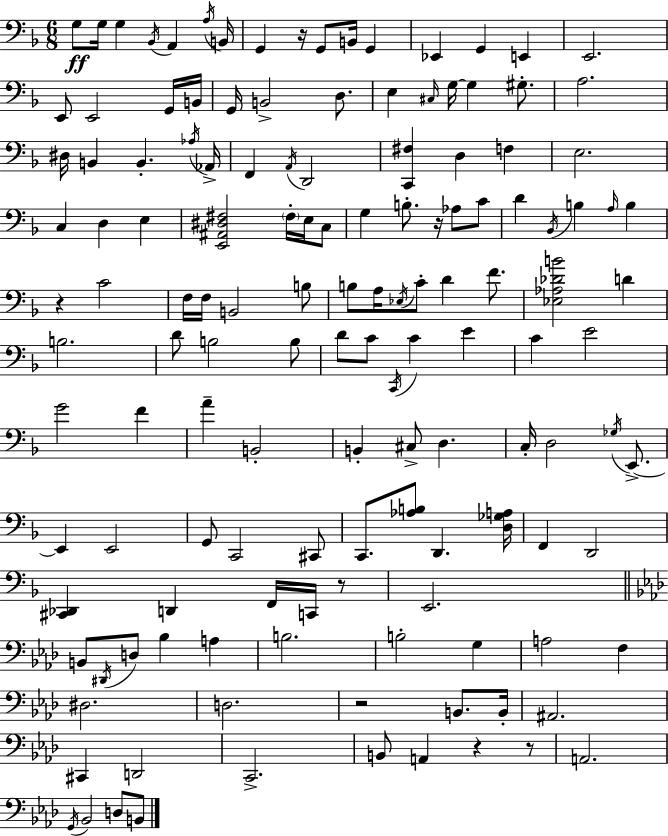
{
  \clef bass
  \numericTimeSignature
  \time 6/8
  \key f \major
  g8\ff g16 g4 \acciaccatura { bes,16 } a,4 \acciaccatura { a16 } b,16 | g,4 r16 g,8 b,16 g,4 | ees,4 g,4 e,4 | e,2. | \break e,8 e,2 g,16 b,16 | g,16 b,2-> d8. | e4 \grace { cis16 } g16~ g4 gis8.-. | a2. | \break dis16 b,4 b,4.-. \acciaccatura { aes16 } aes,16-> | f,4 \acciaccatura { a,16 } d,2 | <c, fis>4 d4 f4 | e2. | \break c4 d4 e4 | <e, ais, dis fis>2 \parenthesize fis16-. e16 c8 | g4 b8.-. r16 aes8 c'8 | d'4 \acciaccatura { bes,16 } b4 \grace { a16 } b4 | \break r4 c'2 | f16 f16 b,2 b8 | b8 a16 \acciaccatura { ees16 } c'8-. d'4 f'8. | <ees aes des' b'>2 d'4 | \break b2. | d'8 b2 b8 | d'8 c'8 \acciaccatura { c,16 } c'4 e'4 | c'4 e'2 | \break g'2 f'4 | a'4-- b,2-. | b,4-. cis8-> d4. | c16-. d2 \acciaccatura { ges16 } e,8.->~ | \break e,4 e,2 | g,8 c,2 cis,8 | c,8. <aes b>8 d,4. <d ges a>16 | f,4 d,2 | \break <cis, des,>4 d,4 f,16 c,16 r8 | e,2. | \bar "||" \break \key f \minor b,8 \acciaccatura { dis,16 } d8 bes4 a4 | b2. | b2-. g4 | a2 f4 | \break dis2. | d2. | r2 b,8. b,16-. | ais,2. | \break cis,4 d,2 | c,2.-> | b,8 a,4 r4 r8 | a,2. | \break \acciaccatura { g,16 } bes,2 d8 b,8 | \bar "|."
}